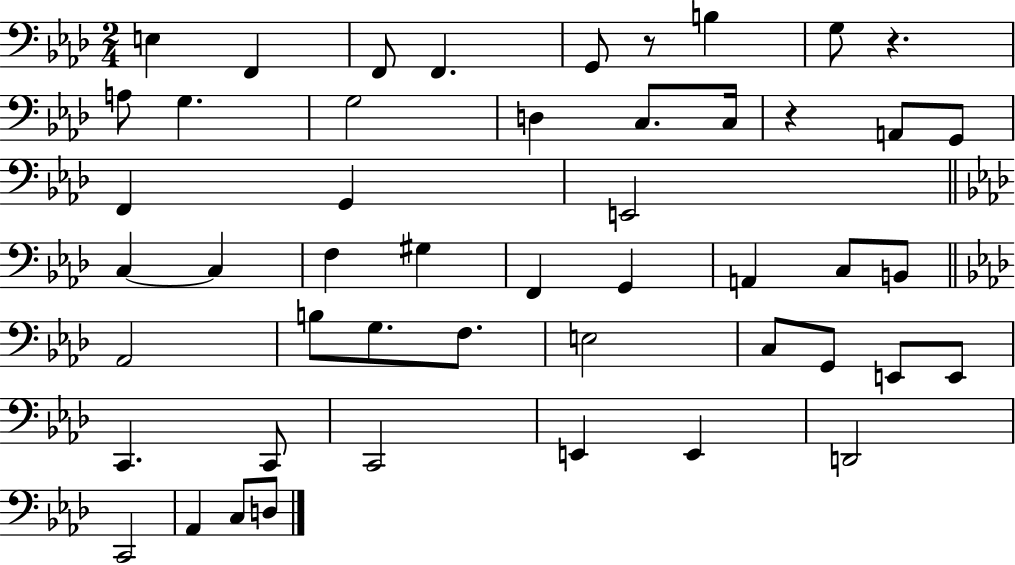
X:1
T:
M:2/4
L:1/8
K:Ab clef=bass
=E,2 F,,2 | F,, F,,3 | G,, z =B,2 | G, z3 |
=A, G,3 | G,4 | =D,2 C,3/2 C,/2 | z2 =A,, G,, |
F,,2 G,,2 | =E,,4 ||
K:Fm clef=bass
C,2- C,2 | F,2 ^G,2 | F,,2 G,,2 | =A,,2 C, =B,, ||
K:Fm clef=bass
A,,4 | =B, G,3/2 F,3/2 | =E,4 | C, G,, =E,, =E,, |
C,,3 C,, | C,,4 | =E,,2 =E,,2 | =D,,4 |
C,,4 | A,,2 C, =D, |]